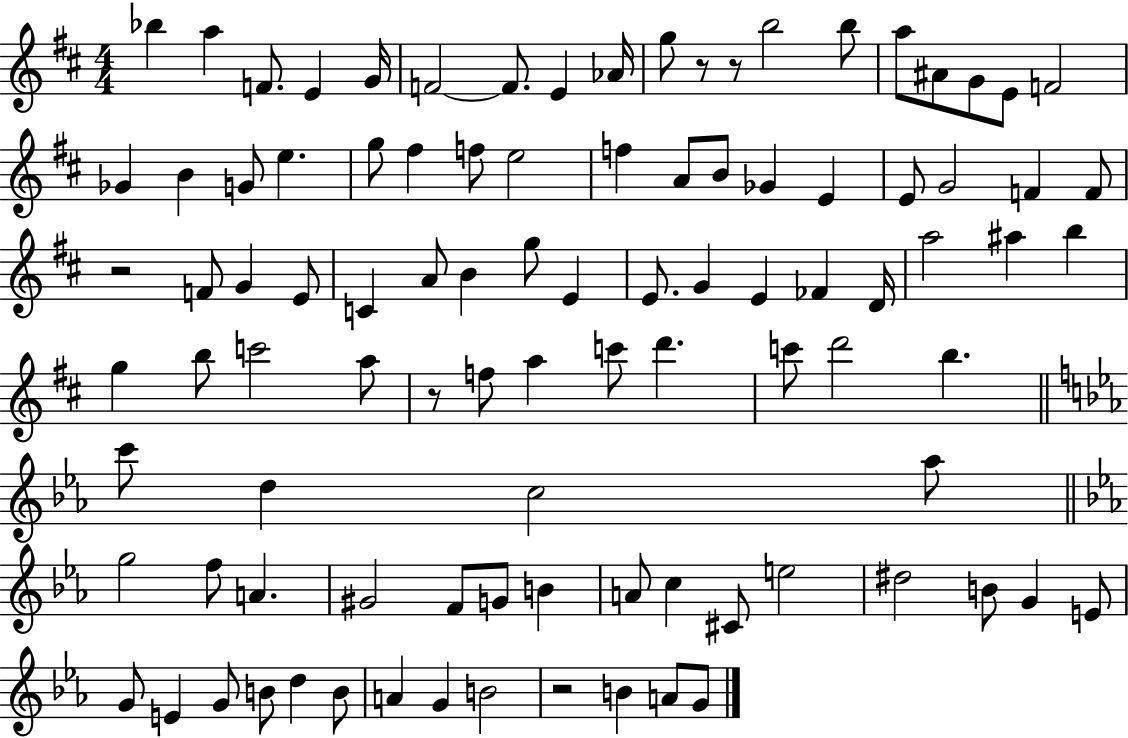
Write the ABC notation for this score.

X:1
T:
M:4/4
L:1/8
K:D
_b2 a2 =F3/2 E2 G/2 | =F4- =F3/2 E2 _A/2 | g z z b4 b | a ^A G E =F4 |
_G2 B2 =G e3 | g f2 =f e4 | =f2 A B _G2 E2 | E G4 =F2 =F |
z4 =F G2 E | =C2 A B2 g E2 | E3/2 G2 E2 _F2 D/2 | a4 ^a2 b2 |
g2 b =c'4 a | z =f a2 =c' d'3 | =c' d'4 b3 ||
K:Eb
c' d2 c4 a ||
K:Cm
g4 f =A3 | ^G4 F =G =B2 | =A c2 ^C =e4 | ^d4 =B G2 =E |
G =E2 G =B d2 =B | =A2 G2 =B4 | z4 =B2 =A G |]